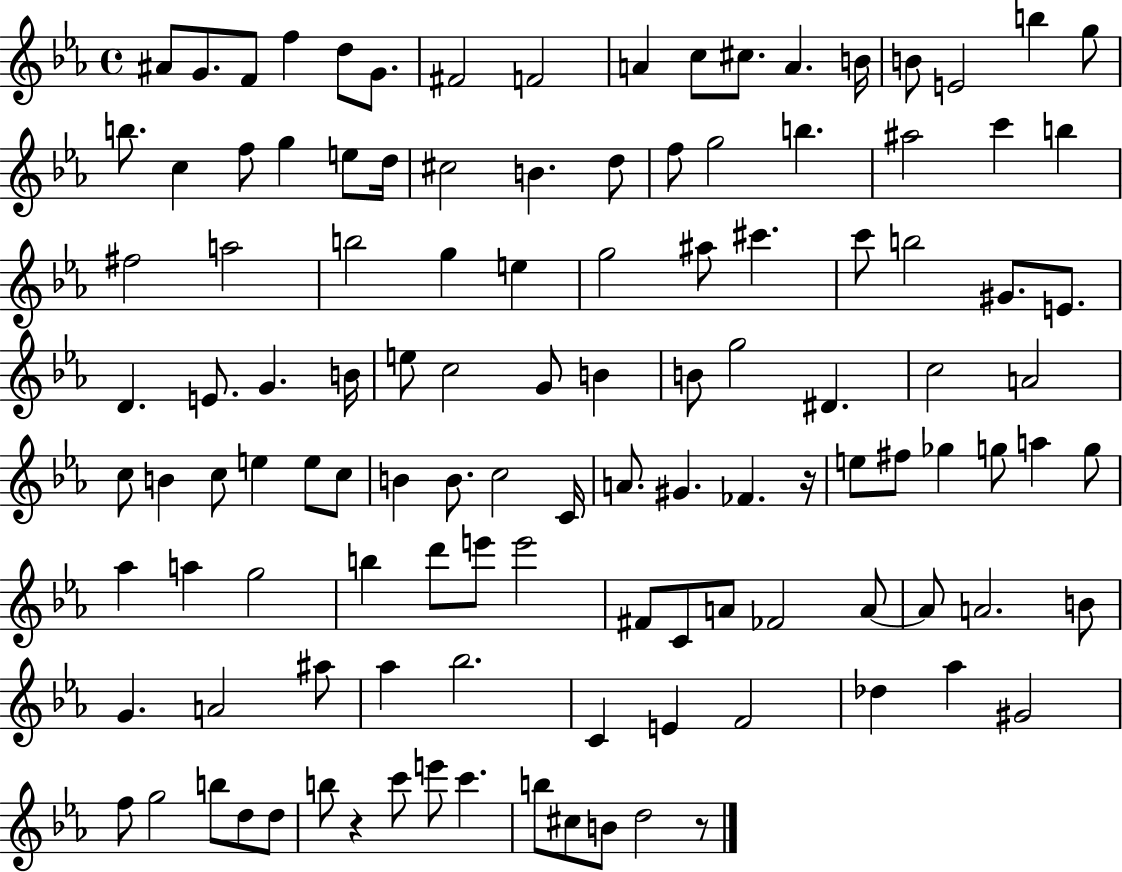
{
  \clef treble
  \time 4/4
  \defaultTimeSignature
  \key ees \major
  ais'8 g'8. f'8 f''4 d''8 g'8. | fis'2 f'2 | a'4 c''8 cis''8. a'4. b'16 | b'8 e'2 b''4 g''8 | \break b''8. c''4 f''8 g''4 e''8 d''16 | cis''2 b'4. d''8 | f''8 g''2 b''4. | ais''2 c'''4 b''4 | \break fis''2 a''2 | b''2 g''4 e''4 | g''2 ais''8 cis'''4. | c'''8 b''2 gis'8. e'8. | \break d'4. e'8. g'4. b'16 | e''8 c''2 g'8 b'4 | b'8 g''2 dis'4. | c''2 a'2 | \break c''8 b'4 c''8 e''4 e''8 c''8 | b'4 b'8. c''2 c'16 | a'8. gis'4. fes'4. r16 | e''8 fis''8 ges''4 g''8 a''4 g''8 | \break aes''4 a''4 g''2 | b''4 d'''8 e'''8 e'''2 | fis'8 c'8 a'8 fes'2 a'8~ | a'8 a'2. b'8 | \break g'4. a'2 ais''8 | aes''4 bes''2. | c'4 e'4 f'2 | des''4 aes''4 gis'2 | \break f''8 g''2 b''8 d''8 d''8 | b''8 r4 c'''8 e'''8 c'''4. | b''8 cis''8 b'8 d''2 r8 | \bar "|."
}